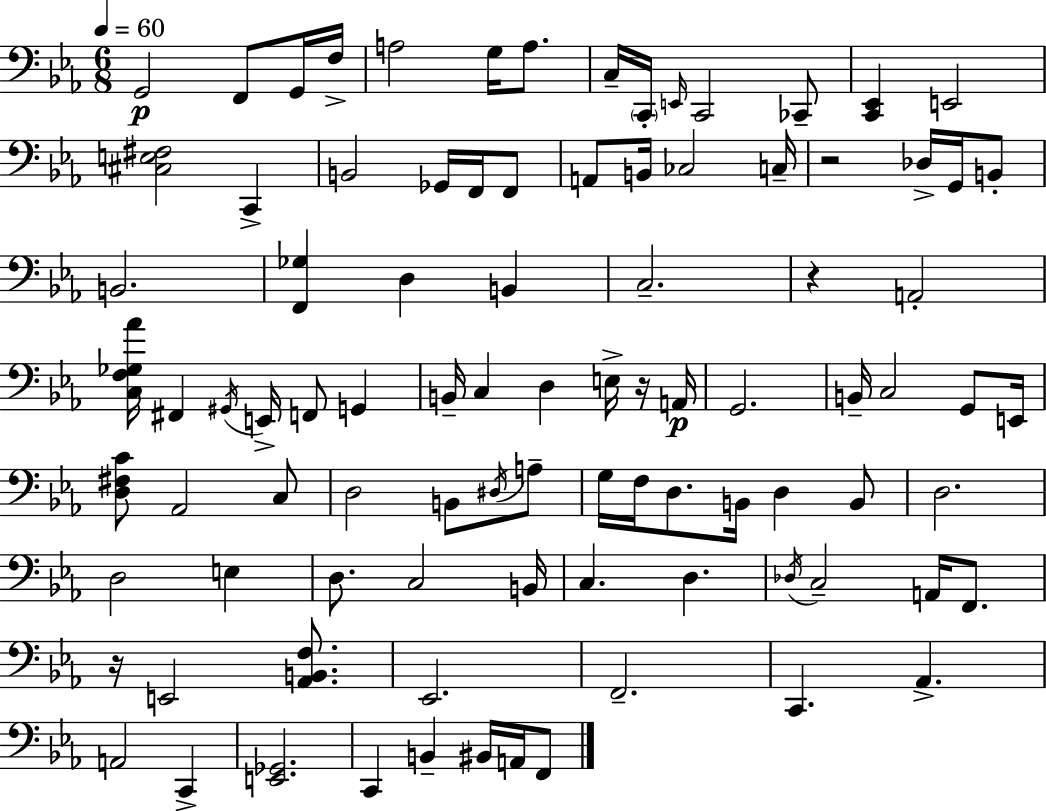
{
  \clef bass
  \numericTimeSignature
  \time 6/8
  \key c \minor
  \tempo 4 = 60
  g,2\p f,8 g,16 f16-> | a2 g16 a8. | c16-- \parenthesize c,16-. \grace { e,16 } c,2 ces,8-- | <c, ees,>4 e,2 | \break <cis e fis>2 c,4-> | b,2 ges,16 f,16 f,8 | a,8 b,16 ces2 c16-- | r2 des16-> g,16 b,8-. | \break b,2. | <f, ges>4 d4 b,4 | c2.-- | r4 a,2-. | \break <c f ges aes'>16 fis,4 \acciaccatura { gis,16 } e,16-> f,8 g,4 | b,16-- c4 d4 e16-> r16 a,16\p | g,2. | b,16-- c2 g,8 e,16 | \break <d fis c'>8 aes,2 c8 | d2 b,8 \acciaccatura { dis16 } a8-- | g16 f16 d8. b,16 d4 b,8 | d2. | \break d2 e4 | d8. c2 b,16 | c4. d4. | \acciaccatura { des16 } c2-- a,16 f,8. | \break r16 e,2 <aes, b, f>8. | ees,2. | f,2.-- | c,4. aes,4.-> | \break a,2 c,4-> | <e, ges,>2. | c,4 b,4-- bis,16 a,16 f,8 | \bar "|."
}